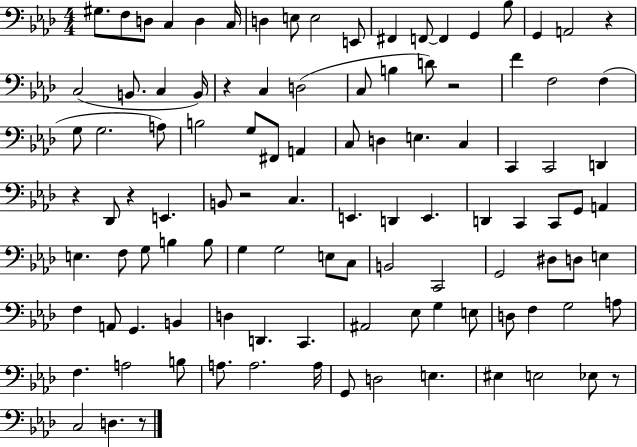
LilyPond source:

{
  \clef bass
  \numericTimeSignature
  \time 4/4
  \key aes \major
  gis8. f8 d8 c4 d4 c16 | d4 e8 e2 e,8 | fis,4 f,8~ f,4 g,4 bes8 | g,4 a,2 r4 | \break c2( b,8. c4 b,16) | r4 c4 d2( | c8 b4 d'8) r2 | f'4 f2 f4( | \break g8 g2. a8) | b2 g8 fis,8 a,4 | c8 d4 e4. c4 | c,4 c,2 d,4 | \break r4 des,8 r4 e,4. | b,8 r2 c4. | e,4. d,4 e,4. | d,4 c,4 c,8 g,8 a,4 | \break e4. f8 g8 b4 b8 | g4 g2 e8 c8 | b,2 c,2 | g,2 dis8 d8 e4 | \break f4 a,8 g,4. b,4 | d4 d,4. c,4. | ais,2 ees8 g4 e8 | d8 f4 g2 a8 | \break f4. a2 b8 | a8. a2. a16 | g,8 d2 e4. | eis4 e2 ees8 r8 | \break c2 d4. r8 | \bar "|."
}